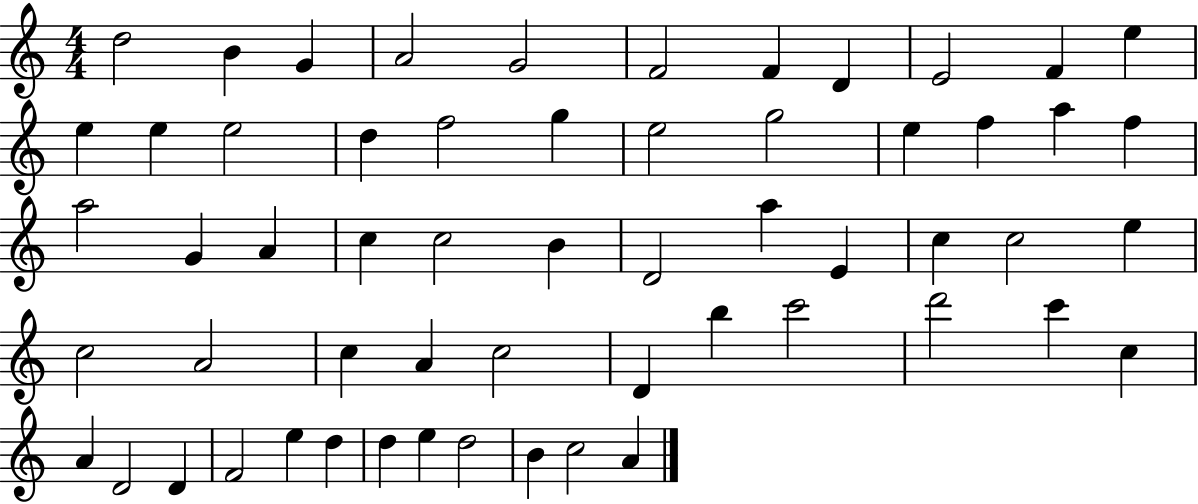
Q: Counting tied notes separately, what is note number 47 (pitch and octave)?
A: A4